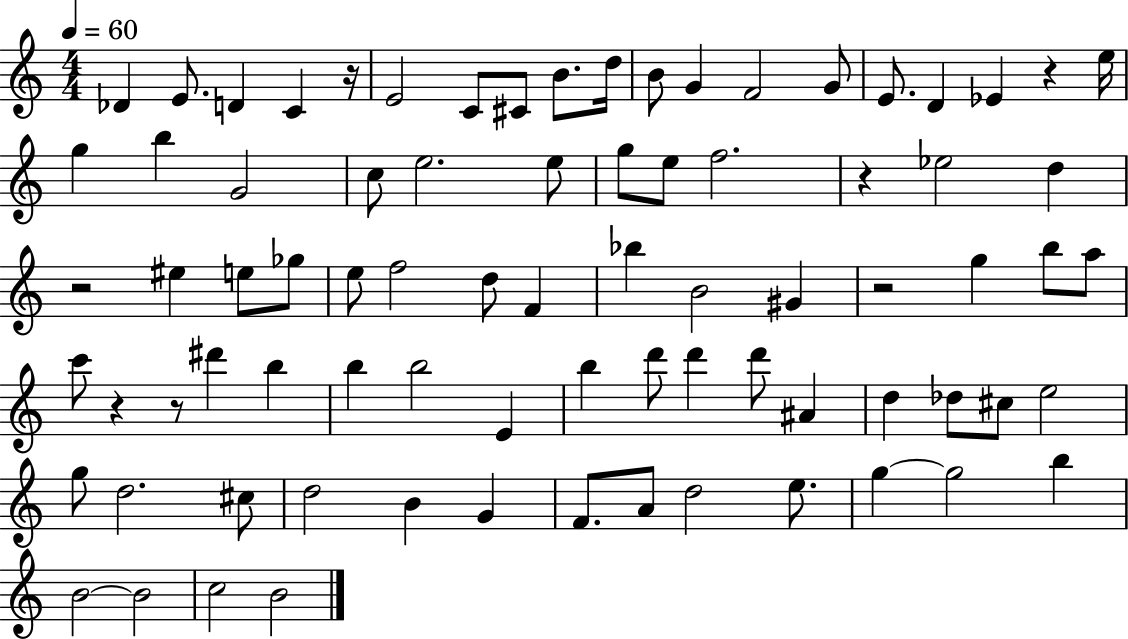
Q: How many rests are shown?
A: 7